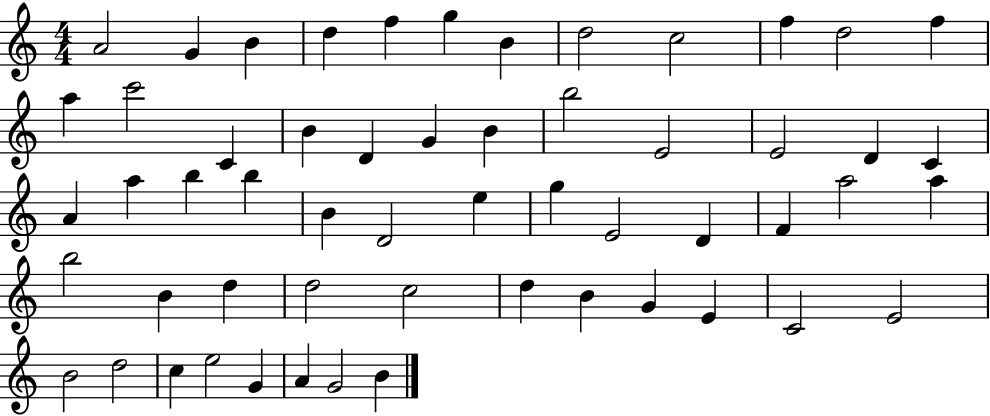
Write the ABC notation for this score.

X:1
T:
M:4/4
L:1/8
K:C
A4 G2 B2 | d2 f2 g2 B2 | d4 c4 | f2 d4 f2 |
a2 c'4 C2 | B2 D2 G2 B2 | b4 E4 | E4 D2 C2 |
A2 a2 b2 b2 | B2 D4 e2 | g2 E4 D2 | F2 a4 a2 |
b4 B2 d2 | d4 c4 | d2 B2 G2 E2 | C4 E4 |
B4 d4 | c2 e4 G2 | A2 G4 B2 |]